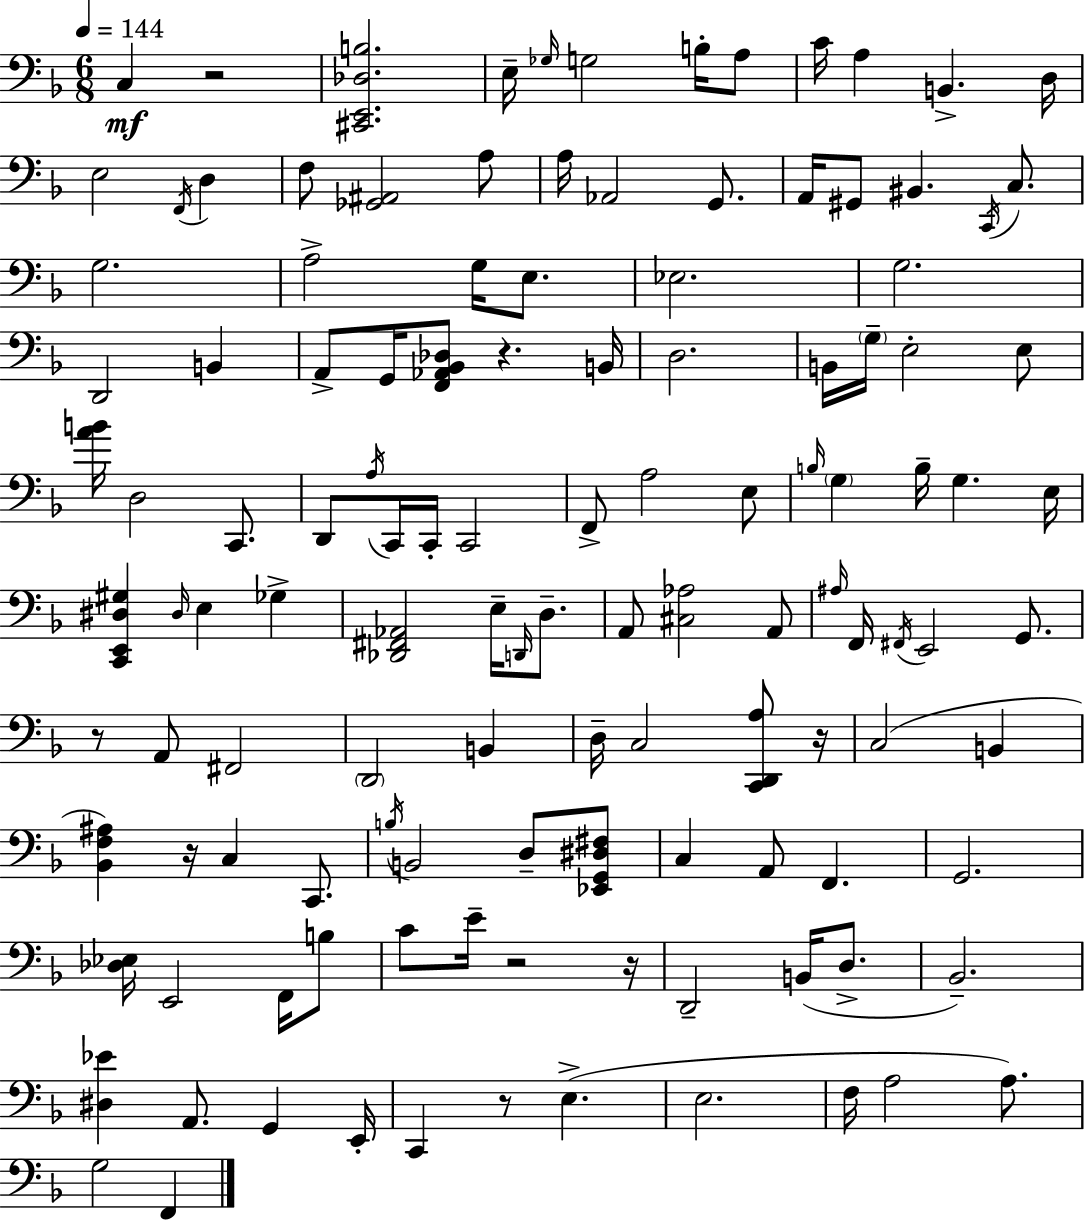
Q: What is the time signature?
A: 6/8